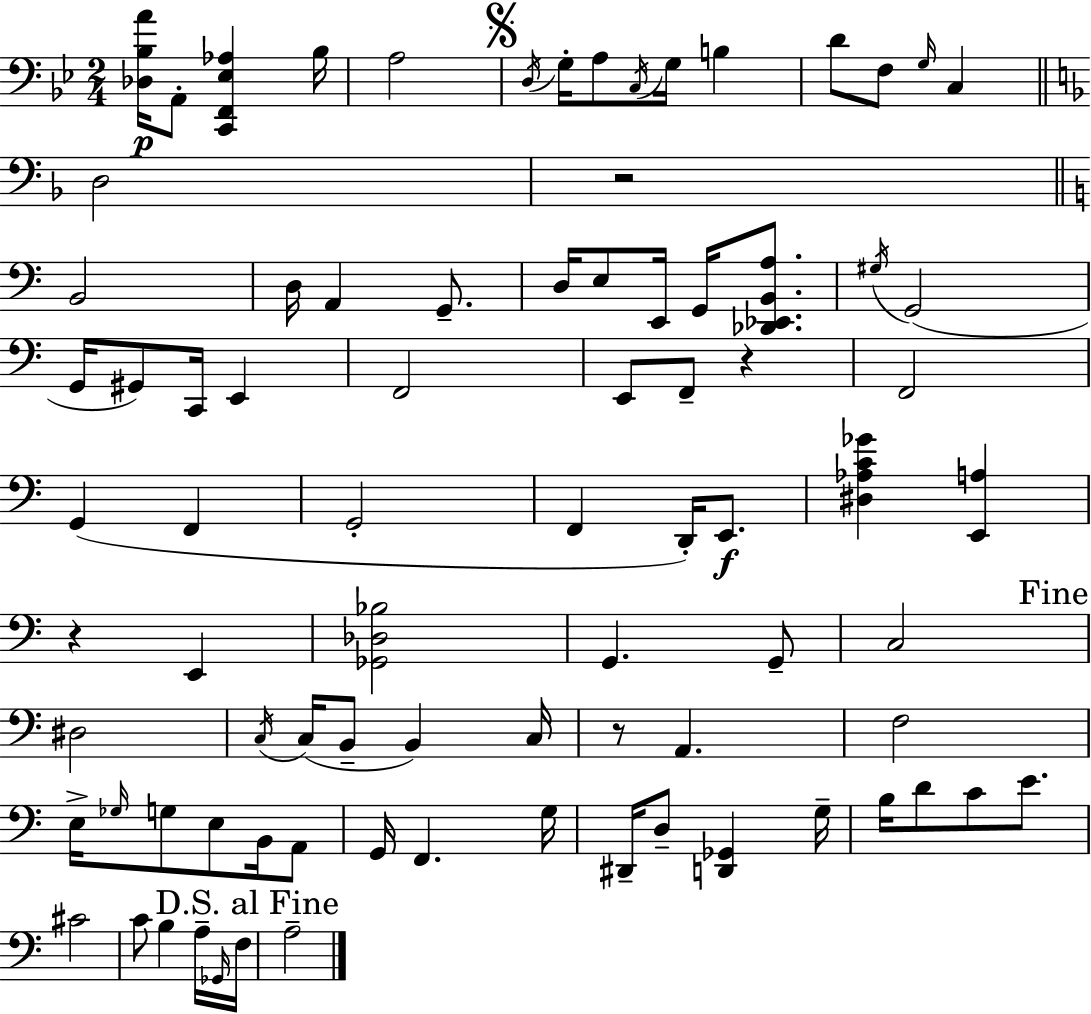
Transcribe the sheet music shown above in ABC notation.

X:1
T:
M:2/4
L:1/8
K:Gm clef=bass
!p![_D,B,A]/2 .A,, [C,,F,,E,_A,]2 B,/2 | A,4 !segno!| {/D,/2} .G,/2 A, {/C,/2} G,/2 =B,2 | D F, {G,/2} C,2 ||
K:Dm clef=bass
D,4 | z4 ||
K:Am clef=bass
B,,4 | D,/2 A,,2 !tenuto!G,,3/2 | D,/2 E, E,,/2 G,,/2 [_D,,_E,,B,,A,]3/2 | {/^G,/2} (=G,,4 |
G,,/2 ^G,,) C,,/2 E,,2 | F,,4 | E,, !tenuto!F,, z2 | F,,4 |
(G,,2 F,,2 | .G,,4 | F,,2 .D,,/2) !f!E,,3/2 | [^D,_A,C_G]2 [E,,=A,]2 |
z2 E,,2 | [_G,,_D,_B,]4 | G,,3 !tenuto!G,, | C,4 "^Fine"|
^D,4 | {/C,/2} (C,/2 !tenuto!B,, B,,2) C,/2 | z A,,3 | F,4 |
!accent!E,/2 {_G,/2} =G, E, B,,/2 A,, | G,,/2 F,,3 G,/2 | !tenuto!^D,,/2 !tenuto!=D, [=D,,_G,,]2 !tenuto!=G,/2 | B,/2 D C E3/2 |
^C4 | C B,2 !tenuto!A,/2 {_G,,/2} F,/2 | !tenuto!A,4 "^D.S. al Fine"|]